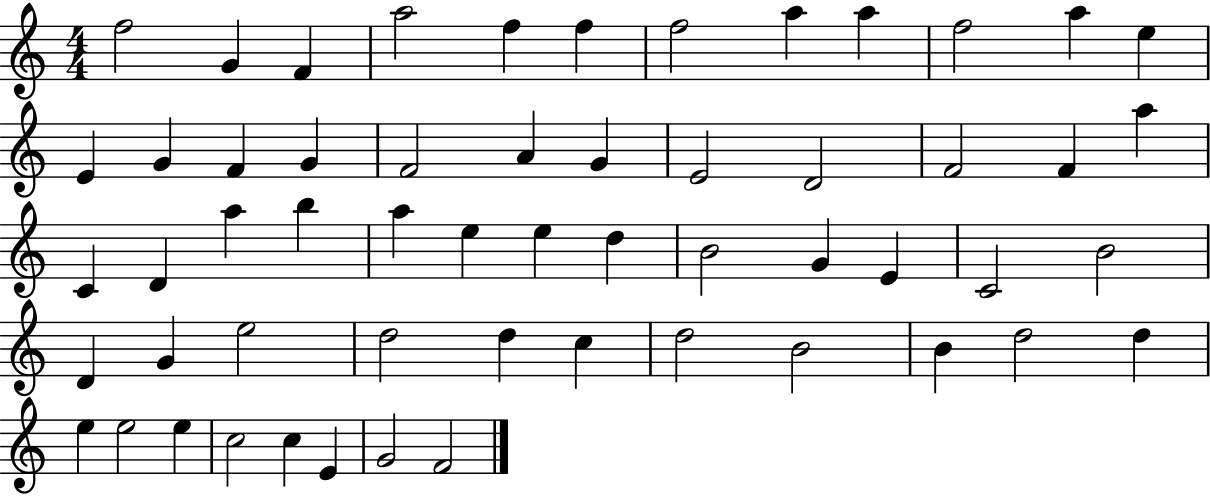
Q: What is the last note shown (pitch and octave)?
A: F4